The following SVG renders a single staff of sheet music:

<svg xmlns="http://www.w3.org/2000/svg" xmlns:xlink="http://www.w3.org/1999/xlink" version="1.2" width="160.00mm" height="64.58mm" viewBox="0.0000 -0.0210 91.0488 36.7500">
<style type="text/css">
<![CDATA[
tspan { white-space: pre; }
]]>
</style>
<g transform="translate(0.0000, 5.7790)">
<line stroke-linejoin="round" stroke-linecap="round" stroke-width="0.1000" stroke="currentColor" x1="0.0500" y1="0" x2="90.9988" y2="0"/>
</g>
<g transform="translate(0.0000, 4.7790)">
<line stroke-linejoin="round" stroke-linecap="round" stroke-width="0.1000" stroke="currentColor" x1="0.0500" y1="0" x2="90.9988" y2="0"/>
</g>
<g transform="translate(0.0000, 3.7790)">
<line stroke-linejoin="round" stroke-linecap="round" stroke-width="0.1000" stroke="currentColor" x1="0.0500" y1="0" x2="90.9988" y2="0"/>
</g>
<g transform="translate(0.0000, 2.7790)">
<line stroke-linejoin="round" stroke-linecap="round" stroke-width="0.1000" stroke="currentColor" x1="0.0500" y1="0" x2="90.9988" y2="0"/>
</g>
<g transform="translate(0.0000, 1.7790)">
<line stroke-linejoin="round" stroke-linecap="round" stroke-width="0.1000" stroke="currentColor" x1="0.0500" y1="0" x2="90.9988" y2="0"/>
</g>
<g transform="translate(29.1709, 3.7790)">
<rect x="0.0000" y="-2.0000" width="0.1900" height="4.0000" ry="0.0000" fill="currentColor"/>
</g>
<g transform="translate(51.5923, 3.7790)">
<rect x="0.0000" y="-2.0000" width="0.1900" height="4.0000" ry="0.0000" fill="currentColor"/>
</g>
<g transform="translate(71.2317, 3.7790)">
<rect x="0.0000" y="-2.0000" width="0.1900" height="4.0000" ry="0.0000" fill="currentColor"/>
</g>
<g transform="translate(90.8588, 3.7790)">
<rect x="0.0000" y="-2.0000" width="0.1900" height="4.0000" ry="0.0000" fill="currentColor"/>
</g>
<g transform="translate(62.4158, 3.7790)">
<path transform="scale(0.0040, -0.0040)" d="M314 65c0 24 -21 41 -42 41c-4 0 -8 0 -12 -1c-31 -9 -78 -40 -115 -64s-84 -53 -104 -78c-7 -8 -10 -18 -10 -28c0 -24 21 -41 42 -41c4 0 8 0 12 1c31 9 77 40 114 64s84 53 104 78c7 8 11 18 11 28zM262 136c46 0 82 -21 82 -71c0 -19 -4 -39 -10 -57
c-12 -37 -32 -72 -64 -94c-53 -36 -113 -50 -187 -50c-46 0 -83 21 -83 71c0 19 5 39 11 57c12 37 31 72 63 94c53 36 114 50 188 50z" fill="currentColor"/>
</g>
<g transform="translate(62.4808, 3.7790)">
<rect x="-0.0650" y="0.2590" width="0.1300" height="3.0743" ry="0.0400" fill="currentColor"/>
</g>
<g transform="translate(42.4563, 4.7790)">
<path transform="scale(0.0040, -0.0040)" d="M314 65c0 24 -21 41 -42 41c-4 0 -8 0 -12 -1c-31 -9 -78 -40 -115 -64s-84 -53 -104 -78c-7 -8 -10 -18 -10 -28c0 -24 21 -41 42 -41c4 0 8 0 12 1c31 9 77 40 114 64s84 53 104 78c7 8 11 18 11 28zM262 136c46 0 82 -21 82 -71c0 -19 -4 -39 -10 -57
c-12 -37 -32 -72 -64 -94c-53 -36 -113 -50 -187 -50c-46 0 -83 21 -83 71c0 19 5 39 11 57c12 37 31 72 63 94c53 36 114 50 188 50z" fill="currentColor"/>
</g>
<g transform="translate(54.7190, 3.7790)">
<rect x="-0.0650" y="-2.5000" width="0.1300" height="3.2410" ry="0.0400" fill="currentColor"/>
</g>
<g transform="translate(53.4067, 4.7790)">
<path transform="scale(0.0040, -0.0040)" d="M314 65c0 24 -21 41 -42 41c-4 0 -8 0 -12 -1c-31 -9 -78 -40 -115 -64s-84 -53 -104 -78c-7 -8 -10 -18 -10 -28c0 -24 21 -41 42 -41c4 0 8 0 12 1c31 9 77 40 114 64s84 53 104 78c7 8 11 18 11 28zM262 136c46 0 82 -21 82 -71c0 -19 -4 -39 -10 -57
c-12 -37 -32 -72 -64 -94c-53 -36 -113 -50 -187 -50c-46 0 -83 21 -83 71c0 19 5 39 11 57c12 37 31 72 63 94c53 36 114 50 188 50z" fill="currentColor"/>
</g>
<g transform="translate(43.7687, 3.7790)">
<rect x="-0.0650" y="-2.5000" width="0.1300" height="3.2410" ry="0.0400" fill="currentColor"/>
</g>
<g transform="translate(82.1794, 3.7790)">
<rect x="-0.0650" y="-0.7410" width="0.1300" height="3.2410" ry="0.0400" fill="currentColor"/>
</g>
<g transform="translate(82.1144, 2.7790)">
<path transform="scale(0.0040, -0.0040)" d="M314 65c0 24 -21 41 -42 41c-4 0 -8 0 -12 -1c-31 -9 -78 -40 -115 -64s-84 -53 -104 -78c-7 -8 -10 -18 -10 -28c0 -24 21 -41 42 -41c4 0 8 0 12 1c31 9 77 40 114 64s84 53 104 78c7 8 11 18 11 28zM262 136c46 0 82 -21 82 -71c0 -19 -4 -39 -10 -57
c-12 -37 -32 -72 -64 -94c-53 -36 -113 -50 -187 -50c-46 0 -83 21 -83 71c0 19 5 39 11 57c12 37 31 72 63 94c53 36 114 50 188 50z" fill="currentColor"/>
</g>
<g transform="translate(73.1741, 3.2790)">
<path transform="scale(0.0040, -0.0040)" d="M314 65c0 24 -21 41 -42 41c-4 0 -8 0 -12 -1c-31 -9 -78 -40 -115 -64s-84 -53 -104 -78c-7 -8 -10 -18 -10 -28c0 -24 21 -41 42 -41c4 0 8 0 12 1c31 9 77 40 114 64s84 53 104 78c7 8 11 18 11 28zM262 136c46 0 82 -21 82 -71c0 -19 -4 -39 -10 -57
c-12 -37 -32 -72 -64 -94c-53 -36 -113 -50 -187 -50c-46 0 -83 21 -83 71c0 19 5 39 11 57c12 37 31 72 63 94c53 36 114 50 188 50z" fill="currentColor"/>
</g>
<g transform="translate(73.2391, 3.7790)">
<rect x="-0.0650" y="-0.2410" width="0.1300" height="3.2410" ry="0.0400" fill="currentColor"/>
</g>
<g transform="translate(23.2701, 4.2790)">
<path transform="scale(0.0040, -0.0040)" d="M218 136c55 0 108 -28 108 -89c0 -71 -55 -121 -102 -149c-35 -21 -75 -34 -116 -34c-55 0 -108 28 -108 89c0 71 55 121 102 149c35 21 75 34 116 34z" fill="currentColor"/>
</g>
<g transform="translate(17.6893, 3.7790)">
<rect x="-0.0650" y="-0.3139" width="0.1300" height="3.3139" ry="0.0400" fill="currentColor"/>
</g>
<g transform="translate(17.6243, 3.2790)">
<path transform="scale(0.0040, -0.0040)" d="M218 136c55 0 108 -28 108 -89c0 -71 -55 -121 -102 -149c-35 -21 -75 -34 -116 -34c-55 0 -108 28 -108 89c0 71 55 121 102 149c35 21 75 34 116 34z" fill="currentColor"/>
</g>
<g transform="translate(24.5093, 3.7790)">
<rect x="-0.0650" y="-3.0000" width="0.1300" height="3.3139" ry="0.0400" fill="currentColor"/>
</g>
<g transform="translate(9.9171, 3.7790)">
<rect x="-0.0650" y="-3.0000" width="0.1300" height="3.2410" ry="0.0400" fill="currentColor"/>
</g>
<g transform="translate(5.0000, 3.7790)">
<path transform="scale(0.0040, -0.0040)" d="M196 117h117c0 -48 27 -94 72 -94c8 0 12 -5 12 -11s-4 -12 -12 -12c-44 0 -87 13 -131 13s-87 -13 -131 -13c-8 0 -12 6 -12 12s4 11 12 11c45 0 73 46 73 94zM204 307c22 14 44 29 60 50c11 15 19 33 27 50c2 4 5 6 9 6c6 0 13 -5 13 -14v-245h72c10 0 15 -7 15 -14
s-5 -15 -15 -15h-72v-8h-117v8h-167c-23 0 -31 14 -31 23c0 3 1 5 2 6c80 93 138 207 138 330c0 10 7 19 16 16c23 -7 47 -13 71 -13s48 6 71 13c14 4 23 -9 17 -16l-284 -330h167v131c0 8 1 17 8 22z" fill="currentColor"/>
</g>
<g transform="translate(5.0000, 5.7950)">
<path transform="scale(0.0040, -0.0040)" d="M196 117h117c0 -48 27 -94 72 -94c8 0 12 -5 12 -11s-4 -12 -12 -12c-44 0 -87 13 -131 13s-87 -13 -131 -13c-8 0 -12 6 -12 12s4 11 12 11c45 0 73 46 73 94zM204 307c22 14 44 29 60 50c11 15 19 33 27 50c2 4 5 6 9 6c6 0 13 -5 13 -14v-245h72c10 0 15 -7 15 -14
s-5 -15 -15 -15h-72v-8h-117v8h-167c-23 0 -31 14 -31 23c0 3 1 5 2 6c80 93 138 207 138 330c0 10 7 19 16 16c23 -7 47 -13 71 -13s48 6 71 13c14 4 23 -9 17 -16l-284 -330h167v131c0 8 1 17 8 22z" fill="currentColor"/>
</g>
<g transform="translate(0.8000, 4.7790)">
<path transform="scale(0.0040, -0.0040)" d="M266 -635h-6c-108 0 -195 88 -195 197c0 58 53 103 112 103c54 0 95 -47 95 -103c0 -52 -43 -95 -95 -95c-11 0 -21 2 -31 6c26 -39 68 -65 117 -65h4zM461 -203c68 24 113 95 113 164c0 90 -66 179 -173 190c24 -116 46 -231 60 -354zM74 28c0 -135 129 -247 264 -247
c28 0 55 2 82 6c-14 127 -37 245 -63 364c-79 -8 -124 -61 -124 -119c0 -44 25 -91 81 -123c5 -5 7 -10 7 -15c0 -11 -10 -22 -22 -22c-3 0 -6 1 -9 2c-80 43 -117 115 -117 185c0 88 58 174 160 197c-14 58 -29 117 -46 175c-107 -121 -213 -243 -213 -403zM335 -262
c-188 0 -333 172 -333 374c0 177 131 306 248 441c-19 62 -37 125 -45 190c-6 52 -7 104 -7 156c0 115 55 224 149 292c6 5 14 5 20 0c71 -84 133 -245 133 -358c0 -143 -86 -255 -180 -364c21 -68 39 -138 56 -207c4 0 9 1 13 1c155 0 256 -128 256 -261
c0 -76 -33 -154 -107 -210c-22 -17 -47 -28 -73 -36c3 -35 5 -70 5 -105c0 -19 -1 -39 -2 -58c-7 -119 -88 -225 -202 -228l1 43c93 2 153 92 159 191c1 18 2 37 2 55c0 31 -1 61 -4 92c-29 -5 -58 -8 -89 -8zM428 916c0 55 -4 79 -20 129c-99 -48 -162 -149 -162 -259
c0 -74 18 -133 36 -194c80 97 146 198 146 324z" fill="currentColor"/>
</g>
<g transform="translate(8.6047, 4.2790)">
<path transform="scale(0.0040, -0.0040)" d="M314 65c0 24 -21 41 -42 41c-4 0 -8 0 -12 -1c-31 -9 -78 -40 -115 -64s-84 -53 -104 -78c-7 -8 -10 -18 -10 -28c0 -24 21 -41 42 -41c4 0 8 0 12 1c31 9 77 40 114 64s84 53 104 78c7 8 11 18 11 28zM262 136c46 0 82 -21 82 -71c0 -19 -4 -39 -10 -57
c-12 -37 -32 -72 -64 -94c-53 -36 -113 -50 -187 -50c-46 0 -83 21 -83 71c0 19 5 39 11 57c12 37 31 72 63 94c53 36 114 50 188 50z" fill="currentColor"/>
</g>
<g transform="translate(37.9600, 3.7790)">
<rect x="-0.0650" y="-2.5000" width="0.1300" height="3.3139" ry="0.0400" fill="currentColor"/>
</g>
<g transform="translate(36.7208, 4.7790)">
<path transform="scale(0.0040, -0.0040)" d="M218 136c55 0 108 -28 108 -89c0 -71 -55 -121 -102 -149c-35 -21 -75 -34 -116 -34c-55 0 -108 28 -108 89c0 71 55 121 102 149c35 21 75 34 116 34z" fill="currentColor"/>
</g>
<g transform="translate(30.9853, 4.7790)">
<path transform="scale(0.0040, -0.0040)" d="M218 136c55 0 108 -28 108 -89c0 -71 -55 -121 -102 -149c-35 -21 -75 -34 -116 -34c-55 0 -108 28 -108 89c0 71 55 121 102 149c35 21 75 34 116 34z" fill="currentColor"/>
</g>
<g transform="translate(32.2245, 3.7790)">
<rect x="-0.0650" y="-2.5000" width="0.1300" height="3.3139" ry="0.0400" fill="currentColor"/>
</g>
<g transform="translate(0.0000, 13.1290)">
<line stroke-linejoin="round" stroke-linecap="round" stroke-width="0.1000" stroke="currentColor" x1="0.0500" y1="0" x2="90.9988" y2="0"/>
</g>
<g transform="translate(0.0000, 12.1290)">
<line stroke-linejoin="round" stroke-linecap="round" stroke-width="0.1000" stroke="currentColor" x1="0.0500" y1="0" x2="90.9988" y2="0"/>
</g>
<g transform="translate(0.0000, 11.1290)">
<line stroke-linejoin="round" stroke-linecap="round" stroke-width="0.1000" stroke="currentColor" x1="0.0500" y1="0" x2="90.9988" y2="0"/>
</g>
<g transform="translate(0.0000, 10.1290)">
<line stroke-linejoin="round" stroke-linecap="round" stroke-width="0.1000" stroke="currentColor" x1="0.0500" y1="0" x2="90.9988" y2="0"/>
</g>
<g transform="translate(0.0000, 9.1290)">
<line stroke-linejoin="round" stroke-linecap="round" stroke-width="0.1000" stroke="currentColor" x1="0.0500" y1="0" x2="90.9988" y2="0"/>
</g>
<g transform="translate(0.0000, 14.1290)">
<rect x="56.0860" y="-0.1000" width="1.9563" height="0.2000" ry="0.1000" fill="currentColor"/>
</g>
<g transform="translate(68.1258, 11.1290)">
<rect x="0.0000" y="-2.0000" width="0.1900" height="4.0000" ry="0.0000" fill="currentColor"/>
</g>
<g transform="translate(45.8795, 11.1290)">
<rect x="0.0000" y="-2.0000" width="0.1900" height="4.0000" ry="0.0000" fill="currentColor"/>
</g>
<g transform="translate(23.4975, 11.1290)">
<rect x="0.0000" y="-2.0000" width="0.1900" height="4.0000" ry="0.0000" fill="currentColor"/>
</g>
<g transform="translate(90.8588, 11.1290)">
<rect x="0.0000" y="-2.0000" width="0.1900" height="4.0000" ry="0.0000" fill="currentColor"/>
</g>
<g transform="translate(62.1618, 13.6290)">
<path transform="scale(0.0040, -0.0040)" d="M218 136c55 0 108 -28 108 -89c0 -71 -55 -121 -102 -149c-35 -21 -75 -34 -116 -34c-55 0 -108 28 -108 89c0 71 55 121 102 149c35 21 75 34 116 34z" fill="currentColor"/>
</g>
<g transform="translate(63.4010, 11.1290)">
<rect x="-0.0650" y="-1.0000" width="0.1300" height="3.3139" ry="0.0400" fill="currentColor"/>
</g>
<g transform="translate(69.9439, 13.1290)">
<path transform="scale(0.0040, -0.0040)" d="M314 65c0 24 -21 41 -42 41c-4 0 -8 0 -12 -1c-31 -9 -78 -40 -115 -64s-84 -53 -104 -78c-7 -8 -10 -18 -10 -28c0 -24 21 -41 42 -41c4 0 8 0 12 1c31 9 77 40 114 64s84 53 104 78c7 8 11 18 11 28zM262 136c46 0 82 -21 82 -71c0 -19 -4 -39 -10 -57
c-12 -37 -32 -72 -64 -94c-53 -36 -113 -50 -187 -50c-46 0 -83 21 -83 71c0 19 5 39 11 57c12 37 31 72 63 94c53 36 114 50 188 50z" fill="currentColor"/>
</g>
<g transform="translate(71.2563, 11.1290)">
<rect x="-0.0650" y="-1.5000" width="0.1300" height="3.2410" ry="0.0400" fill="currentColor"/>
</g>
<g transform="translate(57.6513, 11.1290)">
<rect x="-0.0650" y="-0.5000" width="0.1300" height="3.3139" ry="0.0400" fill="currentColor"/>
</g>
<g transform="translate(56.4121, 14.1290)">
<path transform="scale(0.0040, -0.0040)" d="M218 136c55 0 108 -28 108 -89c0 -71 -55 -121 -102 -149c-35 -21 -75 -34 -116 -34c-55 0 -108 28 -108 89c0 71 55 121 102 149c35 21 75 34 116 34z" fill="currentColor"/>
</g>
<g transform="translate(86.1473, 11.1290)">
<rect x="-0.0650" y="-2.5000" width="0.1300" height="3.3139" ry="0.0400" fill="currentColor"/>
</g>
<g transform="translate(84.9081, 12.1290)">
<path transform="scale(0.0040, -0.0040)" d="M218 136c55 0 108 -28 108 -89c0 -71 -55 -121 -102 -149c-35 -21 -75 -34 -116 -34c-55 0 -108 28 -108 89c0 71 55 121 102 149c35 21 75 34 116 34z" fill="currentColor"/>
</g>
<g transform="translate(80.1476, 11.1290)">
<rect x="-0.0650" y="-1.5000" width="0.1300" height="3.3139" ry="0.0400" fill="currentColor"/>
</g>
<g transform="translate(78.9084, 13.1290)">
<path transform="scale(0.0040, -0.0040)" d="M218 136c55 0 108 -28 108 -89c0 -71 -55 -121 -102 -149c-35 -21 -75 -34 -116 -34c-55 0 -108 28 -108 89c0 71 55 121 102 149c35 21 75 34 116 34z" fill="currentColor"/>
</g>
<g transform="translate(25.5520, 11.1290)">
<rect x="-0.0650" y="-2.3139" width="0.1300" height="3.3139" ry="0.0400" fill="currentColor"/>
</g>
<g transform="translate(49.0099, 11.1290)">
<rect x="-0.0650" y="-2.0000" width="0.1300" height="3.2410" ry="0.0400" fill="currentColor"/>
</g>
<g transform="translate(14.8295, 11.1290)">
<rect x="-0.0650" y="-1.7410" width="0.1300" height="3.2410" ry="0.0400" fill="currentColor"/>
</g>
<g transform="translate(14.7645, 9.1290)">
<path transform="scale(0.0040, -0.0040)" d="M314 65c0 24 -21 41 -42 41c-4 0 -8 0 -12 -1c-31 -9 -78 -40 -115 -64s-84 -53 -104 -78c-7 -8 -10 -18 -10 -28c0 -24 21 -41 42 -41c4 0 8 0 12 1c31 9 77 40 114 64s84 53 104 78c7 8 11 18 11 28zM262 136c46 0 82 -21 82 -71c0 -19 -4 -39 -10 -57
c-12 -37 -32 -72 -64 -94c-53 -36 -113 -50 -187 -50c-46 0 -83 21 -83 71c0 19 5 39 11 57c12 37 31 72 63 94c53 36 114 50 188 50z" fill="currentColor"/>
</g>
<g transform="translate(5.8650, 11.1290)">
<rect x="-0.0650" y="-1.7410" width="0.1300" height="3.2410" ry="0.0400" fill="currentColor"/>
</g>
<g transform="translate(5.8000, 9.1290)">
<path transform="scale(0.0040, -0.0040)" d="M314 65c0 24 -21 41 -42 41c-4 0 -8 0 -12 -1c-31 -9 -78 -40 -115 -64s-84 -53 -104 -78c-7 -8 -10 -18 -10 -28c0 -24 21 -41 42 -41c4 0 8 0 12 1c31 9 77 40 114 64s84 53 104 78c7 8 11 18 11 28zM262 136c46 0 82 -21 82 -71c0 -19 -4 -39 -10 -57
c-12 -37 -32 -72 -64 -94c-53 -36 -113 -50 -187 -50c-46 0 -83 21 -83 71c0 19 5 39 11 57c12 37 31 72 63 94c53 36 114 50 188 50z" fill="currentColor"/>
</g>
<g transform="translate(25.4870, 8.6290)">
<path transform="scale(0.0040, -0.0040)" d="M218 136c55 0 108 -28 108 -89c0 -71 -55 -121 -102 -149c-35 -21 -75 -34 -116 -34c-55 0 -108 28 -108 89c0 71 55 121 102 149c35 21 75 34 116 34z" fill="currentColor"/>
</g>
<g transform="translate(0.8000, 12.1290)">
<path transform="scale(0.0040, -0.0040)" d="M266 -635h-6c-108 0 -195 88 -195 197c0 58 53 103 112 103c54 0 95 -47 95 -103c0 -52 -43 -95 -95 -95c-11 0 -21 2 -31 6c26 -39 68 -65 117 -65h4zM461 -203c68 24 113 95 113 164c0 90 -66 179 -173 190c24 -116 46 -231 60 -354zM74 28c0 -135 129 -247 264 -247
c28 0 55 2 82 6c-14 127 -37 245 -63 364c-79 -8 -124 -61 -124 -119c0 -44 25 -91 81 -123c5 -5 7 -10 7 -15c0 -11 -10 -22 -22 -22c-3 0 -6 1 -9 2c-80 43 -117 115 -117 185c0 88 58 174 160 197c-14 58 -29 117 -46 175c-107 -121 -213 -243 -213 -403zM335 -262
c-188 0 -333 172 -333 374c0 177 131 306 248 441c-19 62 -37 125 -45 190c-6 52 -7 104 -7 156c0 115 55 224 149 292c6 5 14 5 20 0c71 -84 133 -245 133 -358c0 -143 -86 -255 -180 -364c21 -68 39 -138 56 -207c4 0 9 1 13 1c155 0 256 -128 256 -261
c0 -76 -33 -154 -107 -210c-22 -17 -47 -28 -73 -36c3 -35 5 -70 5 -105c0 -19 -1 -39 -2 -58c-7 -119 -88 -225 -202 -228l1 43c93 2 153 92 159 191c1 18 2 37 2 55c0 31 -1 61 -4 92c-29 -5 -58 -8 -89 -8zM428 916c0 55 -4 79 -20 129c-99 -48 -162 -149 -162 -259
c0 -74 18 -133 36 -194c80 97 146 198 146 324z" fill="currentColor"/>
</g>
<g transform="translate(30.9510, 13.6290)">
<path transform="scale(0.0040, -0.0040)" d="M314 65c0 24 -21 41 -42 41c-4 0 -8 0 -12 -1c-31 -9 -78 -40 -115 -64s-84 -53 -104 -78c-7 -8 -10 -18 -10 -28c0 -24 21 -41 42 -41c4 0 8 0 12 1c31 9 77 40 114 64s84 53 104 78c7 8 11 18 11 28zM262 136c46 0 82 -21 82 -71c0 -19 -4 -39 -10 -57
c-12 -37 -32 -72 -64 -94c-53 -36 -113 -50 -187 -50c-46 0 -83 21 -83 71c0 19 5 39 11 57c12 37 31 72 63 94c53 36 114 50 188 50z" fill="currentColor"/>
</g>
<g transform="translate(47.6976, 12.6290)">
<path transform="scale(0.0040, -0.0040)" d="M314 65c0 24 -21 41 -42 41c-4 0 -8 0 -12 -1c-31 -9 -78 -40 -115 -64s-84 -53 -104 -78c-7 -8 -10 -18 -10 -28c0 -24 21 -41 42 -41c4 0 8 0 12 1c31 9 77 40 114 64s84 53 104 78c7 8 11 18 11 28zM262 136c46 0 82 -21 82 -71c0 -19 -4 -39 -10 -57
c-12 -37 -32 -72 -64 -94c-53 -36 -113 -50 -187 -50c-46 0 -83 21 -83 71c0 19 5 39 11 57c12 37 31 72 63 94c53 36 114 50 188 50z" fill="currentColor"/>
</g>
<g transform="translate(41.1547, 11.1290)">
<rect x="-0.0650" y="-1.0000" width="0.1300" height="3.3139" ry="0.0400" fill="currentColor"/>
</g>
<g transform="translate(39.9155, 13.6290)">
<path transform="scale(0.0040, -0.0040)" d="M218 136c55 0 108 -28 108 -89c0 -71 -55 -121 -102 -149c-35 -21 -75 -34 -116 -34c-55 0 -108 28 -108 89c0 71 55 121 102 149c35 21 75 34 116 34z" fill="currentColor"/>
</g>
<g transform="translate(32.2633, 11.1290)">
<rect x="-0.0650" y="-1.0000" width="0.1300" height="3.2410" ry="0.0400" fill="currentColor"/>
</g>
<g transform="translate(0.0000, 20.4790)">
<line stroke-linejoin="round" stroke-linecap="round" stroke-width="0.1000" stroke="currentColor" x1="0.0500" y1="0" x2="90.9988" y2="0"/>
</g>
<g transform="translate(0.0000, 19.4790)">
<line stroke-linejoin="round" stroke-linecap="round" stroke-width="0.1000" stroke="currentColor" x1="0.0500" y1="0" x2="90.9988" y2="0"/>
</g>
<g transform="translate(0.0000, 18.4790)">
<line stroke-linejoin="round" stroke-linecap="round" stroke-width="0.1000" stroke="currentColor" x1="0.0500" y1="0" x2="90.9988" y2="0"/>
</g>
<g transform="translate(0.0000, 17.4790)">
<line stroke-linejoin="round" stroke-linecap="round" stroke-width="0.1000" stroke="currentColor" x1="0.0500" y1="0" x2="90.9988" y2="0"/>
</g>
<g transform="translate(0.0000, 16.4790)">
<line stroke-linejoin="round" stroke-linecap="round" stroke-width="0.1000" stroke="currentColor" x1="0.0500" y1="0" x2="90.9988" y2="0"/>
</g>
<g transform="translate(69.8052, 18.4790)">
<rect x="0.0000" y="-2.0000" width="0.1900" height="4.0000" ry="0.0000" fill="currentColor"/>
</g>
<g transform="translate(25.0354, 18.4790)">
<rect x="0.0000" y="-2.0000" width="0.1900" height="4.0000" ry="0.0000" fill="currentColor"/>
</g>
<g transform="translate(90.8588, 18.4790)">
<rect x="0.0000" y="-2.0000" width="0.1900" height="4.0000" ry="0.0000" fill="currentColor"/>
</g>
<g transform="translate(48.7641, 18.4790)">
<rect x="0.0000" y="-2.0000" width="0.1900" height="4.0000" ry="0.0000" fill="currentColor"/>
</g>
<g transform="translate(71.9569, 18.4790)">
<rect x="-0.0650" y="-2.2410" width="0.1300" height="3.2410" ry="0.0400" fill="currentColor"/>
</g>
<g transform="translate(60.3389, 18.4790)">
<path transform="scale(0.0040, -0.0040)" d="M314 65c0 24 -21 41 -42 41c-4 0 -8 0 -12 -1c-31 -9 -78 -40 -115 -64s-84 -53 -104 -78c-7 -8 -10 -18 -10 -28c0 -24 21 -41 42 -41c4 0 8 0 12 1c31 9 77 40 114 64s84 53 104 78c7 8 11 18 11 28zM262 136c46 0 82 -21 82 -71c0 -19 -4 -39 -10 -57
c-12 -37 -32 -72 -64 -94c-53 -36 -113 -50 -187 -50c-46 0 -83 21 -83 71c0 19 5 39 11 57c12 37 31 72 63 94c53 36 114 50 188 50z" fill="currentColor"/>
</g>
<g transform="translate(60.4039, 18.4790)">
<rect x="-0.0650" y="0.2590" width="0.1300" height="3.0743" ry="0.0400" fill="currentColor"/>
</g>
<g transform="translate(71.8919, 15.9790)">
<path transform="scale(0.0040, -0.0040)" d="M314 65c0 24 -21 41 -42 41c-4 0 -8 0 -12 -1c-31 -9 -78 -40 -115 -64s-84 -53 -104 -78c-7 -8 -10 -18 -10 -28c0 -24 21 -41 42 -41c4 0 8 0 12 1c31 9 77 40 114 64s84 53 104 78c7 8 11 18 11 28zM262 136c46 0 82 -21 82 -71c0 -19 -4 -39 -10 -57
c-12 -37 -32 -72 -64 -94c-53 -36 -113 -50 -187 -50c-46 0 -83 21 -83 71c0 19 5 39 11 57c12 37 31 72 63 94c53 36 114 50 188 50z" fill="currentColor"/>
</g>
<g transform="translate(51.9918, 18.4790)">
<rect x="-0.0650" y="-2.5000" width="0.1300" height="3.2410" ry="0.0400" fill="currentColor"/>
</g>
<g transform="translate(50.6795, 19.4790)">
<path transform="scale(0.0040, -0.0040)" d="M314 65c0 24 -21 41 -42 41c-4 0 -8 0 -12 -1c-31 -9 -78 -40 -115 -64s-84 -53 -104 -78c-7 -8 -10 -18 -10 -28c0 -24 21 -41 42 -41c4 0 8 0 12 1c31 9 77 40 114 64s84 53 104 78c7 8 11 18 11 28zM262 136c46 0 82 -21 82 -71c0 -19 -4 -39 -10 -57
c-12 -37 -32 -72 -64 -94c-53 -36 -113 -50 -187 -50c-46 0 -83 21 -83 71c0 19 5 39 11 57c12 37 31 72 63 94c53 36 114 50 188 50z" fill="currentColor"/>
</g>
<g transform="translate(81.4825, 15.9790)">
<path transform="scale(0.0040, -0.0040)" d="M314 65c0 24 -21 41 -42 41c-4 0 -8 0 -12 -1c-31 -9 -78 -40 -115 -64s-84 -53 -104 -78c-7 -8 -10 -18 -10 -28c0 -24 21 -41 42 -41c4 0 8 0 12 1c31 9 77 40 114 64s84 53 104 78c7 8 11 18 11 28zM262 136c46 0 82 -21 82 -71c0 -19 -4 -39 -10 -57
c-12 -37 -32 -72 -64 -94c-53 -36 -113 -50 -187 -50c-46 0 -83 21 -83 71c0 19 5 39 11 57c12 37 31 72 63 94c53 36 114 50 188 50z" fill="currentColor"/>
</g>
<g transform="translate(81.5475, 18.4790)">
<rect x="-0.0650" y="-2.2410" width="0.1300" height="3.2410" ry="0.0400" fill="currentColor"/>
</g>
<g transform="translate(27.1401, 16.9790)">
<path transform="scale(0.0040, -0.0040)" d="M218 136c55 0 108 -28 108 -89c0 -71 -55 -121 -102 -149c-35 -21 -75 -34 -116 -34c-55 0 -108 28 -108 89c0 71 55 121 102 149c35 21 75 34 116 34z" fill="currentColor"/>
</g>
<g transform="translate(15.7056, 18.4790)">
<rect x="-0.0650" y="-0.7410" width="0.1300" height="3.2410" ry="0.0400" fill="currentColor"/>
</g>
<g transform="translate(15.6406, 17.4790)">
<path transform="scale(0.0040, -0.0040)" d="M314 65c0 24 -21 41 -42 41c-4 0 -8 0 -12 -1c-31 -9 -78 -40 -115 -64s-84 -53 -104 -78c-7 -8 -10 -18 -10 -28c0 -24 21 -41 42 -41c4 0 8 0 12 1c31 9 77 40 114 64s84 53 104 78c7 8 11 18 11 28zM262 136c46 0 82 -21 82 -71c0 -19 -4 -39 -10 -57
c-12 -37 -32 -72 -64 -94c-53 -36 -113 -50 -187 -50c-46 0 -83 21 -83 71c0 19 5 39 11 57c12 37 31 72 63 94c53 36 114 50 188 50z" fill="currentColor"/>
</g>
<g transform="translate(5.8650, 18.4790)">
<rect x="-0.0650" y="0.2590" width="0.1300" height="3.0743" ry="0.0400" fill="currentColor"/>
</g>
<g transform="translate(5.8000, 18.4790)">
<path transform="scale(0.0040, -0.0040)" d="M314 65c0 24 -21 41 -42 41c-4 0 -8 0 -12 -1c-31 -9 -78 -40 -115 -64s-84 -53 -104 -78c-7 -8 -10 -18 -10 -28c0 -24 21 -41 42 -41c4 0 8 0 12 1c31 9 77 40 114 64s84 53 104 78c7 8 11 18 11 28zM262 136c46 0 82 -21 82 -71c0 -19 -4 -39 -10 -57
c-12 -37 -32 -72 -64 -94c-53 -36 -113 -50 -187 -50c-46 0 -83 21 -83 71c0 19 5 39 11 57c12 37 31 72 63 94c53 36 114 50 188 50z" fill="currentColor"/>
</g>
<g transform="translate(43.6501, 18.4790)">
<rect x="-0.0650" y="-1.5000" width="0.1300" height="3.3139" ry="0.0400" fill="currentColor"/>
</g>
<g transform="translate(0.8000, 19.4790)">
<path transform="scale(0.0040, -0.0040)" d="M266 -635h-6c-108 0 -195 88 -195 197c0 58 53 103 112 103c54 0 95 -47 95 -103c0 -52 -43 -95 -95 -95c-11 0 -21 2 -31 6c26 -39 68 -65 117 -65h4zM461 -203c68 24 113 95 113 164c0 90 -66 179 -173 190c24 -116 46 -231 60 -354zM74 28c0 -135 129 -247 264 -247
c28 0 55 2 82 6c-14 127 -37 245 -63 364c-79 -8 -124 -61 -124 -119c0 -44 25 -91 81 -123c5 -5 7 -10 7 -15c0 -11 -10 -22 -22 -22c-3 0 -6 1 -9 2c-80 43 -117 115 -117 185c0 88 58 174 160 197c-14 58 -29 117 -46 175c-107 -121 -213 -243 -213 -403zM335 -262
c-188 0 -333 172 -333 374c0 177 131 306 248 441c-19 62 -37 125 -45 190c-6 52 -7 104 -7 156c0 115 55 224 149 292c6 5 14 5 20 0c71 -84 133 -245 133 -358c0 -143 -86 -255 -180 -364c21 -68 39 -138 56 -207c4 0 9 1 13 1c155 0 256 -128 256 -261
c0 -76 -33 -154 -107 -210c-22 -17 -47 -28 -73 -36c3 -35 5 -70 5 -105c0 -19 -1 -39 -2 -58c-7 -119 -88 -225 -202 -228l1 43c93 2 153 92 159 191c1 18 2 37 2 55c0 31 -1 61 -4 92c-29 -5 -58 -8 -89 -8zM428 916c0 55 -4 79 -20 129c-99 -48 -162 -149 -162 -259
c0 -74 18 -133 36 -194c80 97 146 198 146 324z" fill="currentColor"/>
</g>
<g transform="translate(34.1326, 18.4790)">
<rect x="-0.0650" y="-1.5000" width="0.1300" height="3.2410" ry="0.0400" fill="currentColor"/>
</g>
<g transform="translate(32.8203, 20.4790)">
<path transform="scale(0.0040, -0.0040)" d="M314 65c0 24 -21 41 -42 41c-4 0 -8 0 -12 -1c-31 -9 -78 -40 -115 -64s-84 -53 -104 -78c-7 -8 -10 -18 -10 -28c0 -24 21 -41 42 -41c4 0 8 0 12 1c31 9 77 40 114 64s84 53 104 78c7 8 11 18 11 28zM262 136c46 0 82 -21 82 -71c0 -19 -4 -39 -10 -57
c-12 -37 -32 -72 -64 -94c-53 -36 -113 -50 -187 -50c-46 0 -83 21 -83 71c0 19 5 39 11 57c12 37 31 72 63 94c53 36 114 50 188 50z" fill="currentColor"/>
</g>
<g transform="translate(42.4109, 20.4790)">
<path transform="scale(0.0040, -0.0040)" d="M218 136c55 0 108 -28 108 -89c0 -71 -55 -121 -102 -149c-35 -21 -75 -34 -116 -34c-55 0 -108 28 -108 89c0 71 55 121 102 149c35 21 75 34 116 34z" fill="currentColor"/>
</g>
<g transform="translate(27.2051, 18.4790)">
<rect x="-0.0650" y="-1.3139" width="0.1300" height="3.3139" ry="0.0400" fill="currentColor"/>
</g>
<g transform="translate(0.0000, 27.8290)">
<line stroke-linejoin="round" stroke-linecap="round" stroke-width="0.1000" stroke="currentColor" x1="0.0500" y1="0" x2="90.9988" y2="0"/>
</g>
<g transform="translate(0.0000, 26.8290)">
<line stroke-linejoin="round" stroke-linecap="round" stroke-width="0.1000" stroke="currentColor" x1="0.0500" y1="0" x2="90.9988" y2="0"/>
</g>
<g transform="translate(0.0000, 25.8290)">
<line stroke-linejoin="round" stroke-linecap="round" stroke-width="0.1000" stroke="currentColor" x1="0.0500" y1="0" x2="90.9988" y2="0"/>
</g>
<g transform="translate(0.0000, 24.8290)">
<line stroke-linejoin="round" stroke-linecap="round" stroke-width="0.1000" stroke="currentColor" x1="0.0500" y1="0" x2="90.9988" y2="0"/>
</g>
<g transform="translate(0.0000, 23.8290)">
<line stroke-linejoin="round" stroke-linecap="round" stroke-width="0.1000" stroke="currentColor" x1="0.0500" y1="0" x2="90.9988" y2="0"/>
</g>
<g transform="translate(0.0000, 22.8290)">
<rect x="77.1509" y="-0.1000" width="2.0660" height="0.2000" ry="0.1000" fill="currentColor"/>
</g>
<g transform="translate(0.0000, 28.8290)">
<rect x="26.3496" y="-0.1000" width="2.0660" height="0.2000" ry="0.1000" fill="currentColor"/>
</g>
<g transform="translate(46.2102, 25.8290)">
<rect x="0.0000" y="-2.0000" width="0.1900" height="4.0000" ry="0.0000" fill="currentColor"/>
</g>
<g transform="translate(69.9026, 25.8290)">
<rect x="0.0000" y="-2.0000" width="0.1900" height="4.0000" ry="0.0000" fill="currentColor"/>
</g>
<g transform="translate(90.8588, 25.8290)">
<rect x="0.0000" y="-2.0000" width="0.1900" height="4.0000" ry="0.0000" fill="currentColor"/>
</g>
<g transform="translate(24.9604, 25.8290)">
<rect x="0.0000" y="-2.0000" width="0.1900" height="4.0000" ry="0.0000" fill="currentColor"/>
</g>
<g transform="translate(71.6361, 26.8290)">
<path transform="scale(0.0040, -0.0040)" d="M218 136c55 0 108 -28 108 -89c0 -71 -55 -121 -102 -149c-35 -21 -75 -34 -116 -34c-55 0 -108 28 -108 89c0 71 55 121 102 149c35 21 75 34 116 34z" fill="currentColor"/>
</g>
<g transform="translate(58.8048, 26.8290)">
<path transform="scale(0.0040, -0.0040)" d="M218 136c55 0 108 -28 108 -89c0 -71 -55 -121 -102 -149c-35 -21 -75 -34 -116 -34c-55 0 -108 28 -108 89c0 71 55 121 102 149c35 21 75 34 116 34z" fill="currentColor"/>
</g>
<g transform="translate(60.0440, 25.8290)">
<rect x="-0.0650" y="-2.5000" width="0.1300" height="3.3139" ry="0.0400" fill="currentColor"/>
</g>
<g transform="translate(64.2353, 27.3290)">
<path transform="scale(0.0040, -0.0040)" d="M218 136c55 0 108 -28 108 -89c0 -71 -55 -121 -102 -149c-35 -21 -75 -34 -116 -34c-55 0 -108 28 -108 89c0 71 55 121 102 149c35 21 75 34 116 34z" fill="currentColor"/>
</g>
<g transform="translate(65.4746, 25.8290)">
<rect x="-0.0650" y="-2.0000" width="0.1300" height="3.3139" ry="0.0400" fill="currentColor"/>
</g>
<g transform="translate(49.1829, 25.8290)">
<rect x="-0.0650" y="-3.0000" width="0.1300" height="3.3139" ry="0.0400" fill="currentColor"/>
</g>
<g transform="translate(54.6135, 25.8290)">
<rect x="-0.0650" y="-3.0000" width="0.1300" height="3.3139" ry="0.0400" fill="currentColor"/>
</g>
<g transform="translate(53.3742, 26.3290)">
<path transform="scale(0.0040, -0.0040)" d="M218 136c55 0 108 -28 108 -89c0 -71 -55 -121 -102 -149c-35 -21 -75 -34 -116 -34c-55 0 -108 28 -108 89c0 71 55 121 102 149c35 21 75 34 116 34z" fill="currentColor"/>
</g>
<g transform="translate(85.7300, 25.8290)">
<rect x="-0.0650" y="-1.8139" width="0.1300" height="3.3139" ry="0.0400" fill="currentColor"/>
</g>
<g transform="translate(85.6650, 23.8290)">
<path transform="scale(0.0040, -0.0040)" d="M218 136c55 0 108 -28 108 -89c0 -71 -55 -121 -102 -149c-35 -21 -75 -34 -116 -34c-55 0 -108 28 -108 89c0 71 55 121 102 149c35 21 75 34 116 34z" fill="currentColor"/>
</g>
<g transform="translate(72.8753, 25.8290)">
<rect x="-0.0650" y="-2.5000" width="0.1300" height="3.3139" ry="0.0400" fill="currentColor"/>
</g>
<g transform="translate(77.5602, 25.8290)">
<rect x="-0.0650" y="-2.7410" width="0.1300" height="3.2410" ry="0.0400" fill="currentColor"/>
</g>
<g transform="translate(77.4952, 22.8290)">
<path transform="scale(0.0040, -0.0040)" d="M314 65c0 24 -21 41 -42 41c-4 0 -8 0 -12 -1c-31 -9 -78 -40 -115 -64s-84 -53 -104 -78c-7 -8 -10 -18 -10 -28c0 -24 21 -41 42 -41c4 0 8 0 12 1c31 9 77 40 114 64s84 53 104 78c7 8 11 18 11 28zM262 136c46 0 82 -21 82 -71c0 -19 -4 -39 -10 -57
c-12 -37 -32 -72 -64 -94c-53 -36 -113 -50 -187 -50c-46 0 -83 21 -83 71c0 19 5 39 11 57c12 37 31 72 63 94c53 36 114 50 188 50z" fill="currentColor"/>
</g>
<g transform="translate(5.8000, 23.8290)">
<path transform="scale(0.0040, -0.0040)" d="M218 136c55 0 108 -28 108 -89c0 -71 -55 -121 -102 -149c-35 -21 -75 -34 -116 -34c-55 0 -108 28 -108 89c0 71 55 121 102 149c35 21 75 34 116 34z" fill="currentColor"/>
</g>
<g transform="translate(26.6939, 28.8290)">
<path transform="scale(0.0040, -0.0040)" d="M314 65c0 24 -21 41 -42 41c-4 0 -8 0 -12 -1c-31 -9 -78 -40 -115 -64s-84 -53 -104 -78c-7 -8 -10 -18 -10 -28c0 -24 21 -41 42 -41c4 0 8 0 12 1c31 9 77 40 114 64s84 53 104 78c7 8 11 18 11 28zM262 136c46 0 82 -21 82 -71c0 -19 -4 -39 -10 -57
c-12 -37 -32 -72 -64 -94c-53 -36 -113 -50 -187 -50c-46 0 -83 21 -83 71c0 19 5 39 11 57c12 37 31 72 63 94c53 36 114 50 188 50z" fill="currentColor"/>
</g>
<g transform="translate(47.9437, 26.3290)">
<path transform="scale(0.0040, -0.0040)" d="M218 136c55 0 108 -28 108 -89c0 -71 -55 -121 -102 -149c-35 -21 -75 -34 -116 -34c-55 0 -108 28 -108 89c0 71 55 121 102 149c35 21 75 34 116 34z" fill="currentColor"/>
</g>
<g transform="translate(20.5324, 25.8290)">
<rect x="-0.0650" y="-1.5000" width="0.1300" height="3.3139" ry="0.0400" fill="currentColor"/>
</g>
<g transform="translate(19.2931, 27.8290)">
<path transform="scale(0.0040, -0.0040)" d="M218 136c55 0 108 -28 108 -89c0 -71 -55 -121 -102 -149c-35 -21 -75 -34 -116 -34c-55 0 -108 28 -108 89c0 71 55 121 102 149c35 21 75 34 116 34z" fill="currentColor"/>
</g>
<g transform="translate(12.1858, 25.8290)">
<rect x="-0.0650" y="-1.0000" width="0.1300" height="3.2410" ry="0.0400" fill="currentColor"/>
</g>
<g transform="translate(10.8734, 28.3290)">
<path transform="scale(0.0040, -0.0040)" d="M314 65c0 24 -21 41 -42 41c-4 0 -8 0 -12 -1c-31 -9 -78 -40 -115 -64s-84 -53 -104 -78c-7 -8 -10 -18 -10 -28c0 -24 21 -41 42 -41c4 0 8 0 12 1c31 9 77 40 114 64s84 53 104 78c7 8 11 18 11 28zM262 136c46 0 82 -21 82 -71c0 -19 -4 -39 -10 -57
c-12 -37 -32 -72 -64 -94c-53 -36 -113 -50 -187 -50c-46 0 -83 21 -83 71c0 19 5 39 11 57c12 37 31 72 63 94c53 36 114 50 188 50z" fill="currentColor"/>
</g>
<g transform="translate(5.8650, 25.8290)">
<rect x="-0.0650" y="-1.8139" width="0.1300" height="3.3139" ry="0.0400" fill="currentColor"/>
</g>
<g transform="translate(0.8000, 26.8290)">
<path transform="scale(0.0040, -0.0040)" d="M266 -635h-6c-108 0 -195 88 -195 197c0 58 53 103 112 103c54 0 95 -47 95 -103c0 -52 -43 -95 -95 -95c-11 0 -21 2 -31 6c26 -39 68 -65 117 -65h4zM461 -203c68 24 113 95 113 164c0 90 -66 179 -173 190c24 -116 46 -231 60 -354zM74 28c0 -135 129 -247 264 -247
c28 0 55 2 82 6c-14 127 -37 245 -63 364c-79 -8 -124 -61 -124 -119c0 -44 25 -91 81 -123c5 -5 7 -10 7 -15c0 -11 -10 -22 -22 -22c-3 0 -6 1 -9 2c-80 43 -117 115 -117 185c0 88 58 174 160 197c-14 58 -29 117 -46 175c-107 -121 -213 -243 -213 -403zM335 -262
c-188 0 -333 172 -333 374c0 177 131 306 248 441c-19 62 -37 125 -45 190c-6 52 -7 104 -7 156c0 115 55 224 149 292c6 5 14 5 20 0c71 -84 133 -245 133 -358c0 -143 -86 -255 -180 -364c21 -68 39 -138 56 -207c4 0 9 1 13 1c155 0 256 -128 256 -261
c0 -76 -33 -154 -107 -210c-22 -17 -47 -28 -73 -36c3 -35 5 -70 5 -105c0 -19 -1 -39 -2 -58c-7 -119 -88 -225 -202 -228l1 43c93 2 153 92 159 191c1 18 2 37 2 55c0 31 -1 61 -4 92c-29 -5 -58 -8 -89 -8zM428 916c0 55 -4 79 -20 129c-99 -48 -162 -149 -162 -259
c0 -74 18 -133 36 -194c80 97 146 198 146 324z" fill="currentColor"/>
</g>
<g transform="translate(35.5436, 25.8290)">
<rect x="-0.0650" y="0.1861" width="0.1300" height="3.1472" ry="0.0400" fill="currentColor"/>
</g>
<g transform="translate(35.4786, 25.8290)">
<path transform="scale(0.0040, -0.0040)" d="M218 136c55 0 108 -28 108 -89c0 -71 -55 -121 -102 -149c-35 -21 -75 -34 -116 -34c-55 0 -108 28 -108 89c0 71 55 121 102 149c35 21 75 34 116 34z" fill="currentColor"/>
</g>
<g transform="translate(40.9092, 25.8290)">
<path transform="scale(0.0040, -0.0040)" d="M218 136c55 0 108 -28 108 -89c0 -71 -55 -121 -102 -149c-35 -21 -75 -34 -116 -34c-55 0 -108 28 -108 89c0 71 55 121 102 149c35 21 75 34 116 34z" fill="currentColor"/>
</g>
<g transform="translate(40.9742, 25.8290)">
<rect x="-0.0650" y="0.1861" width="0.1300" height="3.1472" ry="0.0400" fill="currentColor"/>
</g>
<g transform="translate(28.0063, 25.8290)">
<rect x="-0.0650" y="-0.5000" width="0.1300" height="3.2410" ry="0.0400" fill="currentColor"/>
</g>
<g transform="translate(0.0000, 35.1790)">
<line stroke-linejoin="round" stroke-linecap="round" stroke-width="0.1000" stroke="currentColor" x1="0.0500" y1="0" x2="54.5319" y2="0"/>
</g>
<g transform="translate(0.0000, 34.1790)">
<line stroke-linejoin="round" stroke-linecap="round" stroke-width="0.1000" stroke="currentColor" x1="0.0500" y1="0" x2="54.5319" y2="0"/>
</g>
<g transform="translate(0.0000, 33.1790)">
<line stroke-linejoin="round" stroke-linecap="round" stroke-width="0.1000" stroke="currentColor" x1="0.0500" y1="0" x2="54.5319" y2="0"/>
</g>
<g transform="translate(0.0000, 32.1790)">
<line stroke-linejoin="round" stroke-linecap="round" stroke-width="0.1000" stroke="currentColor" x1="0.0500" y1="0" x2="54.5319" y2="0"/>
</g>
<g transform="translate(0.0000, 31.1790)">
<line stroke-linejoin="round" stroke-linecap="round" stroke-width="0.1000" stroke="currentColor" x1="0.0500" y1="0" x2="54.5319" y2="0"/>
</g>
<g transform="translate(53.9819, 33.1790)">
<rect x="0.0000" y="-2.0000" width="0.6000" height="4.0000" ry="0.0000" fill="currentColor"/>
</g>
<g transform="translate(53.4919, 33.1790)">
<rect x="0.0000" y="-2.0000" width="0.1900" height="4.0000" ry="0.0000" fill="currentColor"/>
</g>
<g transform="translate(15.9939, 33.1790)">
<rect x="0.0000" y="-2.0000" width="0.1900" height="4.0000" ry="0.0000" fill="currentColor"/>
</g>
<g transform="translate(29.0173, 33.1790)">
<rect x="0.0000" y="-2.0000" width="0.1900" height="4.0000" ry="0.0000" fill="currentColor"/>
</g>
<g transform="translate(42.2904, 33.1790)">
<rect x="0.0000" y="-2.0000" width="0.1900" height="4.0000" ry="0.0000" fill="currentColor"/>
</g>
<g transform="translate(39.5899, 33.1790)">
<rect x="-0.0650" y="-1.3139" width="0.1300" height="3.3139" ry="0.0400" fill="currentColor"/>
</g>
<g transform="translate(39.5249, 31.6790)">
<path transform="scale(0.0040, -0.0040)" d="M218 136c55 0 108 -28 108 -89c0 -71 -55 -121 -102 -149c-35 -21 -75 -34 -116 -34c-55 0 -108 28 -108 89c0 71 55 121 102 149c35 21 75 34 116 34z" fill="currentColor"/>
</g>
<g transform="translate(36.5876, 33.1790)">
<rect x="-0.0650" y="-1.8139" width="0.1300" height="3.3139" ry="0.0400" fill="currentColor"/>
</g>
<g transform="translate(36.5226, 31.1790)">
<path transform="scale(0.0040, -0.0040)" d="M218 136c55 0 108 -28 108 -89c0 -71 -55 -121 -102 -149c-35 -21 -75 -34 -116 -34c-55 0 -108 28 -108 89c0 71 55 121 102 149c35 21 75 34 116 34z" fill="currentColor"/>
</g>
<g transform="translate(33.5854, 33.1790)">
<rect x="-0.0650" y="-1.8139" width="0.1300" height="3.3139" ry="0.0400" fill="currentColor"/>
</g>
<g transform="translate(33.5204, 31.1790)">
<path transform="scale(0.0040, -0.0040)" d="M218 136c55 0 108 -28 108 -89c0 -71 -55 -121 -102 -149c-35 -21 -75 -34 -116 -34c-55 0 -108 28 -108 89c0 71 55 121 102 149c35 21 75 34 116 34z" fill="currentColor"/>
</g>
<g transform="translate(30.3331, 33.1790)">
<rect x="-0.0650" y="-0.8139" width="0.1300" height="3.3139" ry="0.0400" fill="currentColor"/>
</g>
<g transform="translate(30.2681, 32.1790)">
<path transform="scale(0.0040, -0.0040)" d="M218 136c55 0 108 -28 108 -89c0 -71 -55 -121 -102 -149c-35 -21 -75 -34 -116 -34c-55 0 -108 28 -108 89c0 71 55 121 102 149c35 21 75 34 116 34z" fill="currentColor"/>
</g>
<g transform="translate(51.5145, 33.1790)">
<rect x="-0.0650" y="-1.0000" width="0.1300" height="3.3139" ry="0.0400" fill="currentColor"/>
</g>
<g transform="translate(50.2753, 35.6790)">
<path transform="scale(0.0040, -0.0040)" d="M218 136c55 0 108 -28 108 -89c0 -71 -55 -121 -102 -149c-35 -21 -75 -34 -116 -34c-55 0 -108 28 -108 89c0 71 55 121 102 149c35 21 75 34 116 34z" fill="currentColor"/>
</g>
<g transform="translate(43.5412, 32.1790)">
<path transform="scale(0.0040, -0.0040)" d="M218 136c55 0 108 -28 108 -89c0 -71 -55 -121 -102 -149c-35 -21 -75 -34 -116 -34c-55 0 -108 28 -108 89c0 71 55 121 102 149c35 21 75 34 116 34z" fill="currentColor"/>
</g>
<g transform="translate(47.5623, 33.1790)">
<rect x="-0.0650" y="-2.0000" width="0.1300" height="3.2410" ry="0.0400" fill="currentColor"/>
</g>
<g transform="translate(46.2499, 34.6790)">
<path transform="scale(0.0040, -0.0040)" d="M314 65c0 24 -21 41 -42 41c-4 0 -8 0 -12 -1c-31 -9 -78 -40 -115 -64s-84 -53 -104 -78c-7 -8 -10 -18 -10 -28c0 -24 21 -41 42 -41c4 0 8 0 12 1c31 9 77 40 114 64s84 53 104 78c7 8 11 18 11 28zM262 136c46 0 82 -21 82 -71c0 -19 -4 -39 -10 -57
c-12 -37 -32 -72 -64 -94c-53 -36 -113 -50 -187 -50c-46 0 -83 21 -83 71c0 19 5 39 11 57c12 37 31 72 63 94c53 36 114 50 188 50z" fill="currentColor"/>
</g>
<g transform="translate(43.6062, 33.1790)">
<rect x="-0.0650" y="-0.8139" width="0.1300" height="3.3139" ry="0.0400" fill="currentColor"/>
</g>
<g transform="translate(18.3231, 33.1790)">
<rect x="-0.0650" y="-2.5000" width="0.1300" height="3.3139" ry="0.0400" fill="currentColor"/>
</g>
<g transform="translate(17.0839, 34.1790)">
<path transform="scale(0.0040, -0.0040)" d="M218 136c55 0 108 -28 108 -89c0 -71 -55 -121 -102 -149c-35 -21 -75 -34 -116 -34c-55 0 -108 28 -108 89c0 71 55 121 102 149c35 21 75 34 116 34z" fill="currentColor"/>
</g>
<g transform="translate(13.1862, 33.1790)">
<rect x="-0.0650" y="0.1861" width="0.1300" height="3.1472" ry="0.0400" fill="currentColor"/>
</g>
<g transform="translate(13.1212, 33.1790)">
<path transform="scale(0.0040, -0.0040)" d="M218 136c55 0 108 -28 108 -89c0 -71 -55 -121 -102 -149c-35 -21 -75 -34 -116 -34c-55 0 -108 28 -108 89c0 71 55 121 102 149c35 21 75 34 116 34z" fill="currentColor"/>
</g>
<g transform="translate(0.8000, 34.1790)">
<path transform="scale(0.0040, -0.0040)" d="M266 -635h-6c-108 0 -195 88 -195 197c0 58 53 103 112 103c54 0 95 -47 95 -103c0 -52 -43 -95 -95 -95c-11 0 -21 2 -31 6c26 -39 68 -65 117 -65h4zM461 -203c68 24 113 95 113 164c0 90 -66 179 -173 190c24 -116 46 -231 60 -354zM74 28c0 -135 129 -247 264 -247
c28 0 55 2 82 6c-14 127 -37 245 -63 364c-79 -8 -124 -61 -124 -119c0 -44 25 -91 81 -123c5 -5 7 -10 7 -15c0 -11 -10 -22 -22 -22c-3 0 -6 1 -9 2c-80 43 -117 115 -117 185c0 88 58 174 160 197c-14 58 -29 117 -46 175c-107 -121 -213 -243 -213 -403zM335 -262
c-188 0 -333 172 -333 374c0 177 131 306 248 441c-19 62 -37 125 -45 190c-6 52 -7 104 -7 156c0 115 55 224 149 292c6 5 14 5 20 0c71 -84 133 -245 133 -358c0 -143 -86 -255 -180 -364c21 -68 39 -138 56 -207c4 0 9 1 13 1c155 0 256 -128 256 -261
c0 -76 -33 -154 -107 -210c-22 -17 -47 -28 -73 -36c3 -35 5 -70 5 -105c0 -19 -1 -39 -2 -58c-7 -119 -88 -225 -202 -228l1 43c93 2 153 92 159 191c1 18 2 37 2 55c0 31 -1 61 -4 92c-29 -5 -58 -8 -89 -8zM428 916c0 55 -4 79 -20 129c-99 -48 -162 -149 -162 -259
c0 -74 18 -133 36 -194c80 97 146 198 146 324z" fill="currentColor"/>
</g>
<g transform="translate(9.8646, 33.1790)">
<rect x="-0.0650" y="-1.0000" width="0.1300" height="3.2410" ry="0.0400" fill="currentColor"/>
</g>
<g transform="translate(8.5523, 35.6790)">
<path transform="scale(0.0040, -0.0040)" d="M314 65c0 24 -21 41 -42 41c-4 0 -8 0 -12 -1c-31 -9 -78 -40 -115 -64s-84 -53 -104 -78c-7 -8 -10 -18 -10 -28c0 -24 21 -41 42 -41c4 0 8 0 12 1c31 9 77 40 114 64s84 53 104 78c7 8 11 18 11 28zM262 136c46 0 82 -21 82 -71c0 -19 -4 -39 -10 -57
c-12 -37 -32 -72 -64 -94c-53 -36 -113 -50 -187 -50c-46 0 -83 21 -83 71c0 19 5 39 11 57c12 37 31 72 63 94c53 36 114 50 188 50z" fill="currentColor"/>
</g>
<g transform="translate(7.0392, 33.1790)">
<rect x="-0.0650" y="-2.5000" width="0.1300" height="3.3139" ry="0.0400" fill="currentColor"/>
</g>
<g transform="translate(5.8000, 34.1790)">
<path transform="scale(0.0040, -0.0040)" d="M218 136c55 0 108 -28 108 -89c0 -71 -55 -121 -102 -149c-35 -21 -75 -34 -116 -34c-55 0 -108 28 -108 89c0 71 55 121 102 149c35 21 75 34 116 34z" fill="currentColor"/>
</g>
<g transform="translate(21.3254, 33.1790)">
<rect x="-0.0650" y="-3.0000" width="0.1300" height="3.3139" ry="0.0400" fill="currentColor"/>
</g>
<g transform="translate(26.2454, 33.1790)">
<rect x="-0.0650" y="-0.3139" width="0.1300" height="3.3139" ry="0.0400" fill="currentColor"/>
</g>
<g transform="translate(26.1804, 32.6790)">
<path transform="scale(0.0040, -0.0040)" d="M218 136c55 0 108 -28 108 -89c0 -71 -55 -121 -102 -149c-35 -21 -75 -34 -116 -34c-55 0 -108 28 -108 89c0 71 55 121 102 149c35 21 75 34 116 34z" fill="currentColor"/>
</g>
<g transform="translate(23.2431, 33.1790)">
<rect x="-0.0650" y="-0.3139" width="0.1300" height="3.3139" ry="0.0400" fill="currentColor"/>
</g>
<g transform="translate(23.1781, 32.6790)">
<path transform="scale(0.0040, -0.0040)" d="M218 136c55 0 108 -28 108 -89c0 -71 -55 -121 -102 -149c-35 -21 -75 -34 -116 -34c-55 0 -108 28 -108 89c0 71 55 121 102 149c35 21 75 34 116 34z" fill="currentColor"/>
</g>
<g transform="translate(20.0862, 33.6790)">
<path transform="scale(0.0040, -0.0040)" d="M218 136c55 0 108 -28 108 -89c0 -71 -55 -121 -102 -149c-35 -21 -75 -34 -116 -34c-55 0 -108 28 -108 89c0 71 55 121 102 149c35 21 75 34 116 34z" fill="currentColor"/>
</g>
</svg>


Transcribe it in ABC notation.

X:1
T:
M:4/4
L:1/8
K:C
A4 c2 A2 | G2 G2 G4 | G4 B4 | c4 d4 |
f4 f4 | g2 D4 D2 | F4 C2 D2 | E4 E2 G2 |
B4 d4 | e2 E4 E2 | G4 B4 | g4 g4 |
f2 D4 E2 | C4 B2 B2 | A2 A2 G2 F2 | G2 a4 f2 |
G2 D4 B2 | G2 A2 c2 c2 | d2 f2 f2 e2 | d2 F4 D2 |]